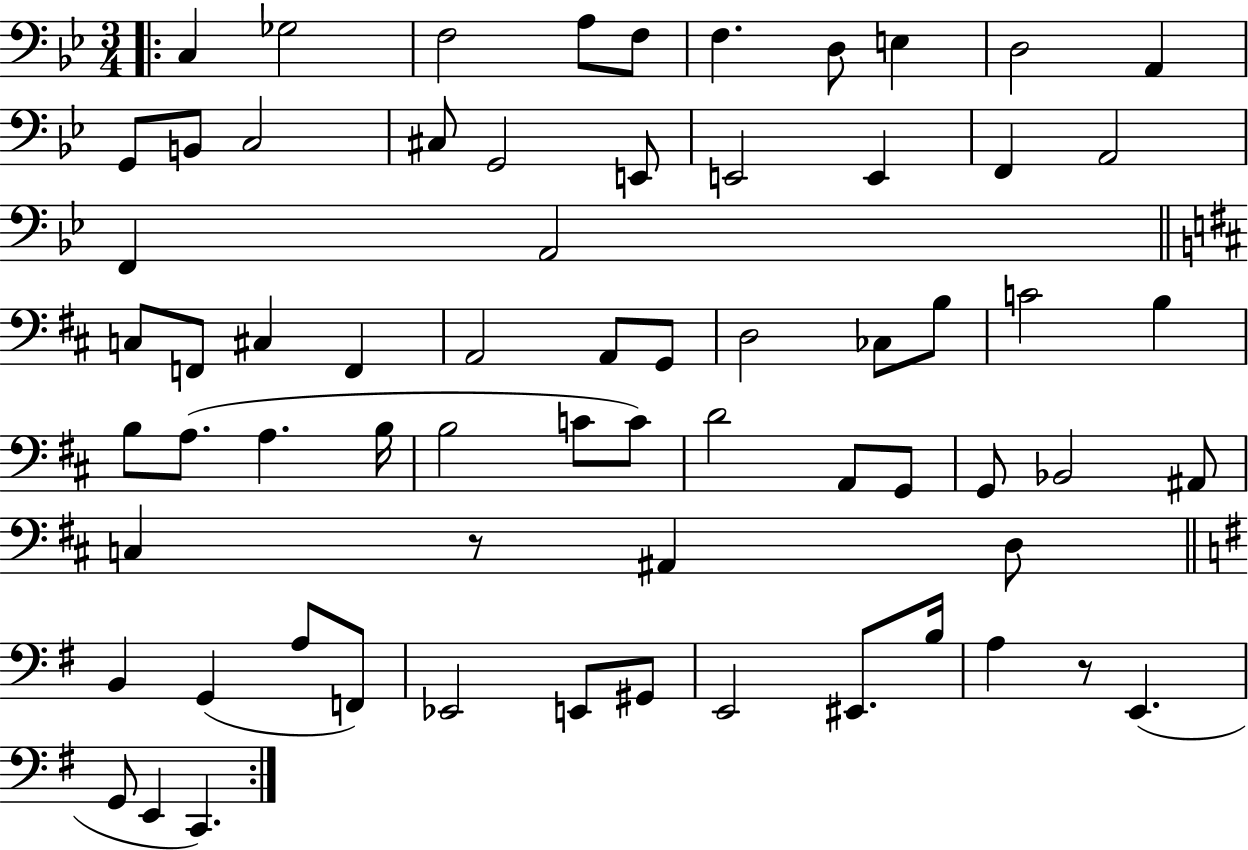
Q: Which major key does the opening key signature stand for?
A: Bb major